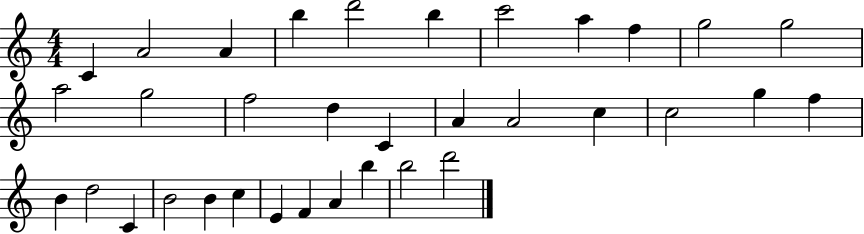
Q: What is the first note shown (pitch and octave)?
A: C4